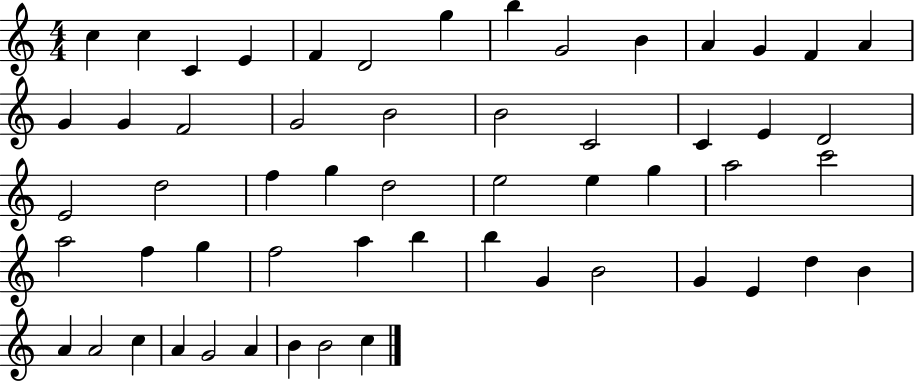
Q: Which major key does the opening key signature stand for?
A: C major